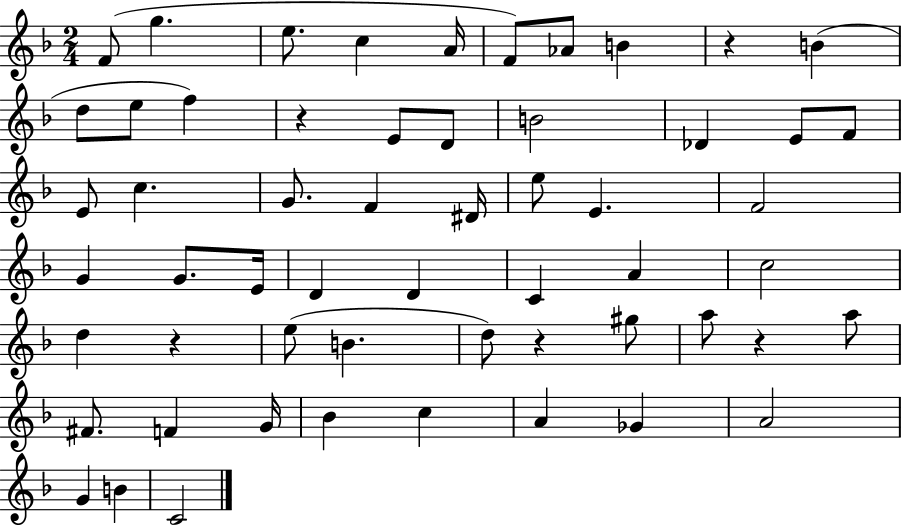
X:1
T:
M:2/4
L:1/8
K:F
(F g3 | e3/2 c2 A/2 | F) _A =B2 | z2 (=B2 |
d e f2) | z2 E D | =B4 | _D2 E F |
E c3 | G3/2 F2 ^D/2 | e E3 | F4 |
G2 G3/2 E/2 | D2 D2 | C2 A2 | c4 |
d2 z2 | (e =B3 | d) z2 ^g | a z2 a |
^F3/2 =F2 G/2 | B2 c2 | A2 _G2 | A4 |
G2 =B2 | C4 |]